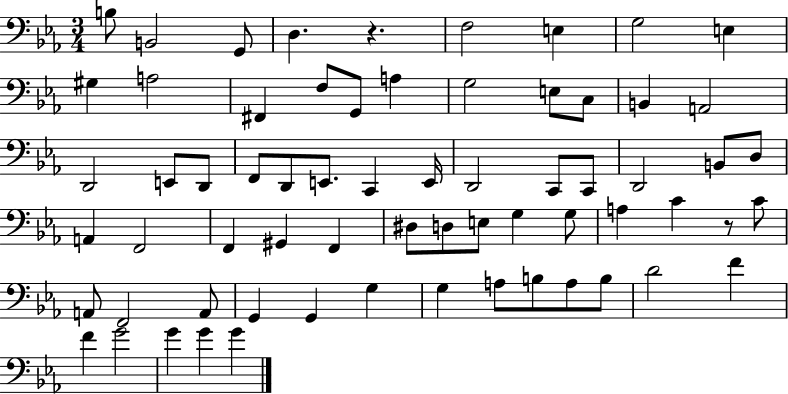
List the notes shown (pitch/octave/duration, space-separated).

B3/e B2/h G2/e D3/q. R/q. F3/h E3/q G3/h E3/q G#3/q A3/h F#2/q F3/e G2/e A3/q G3/h E3/e C3/e B2/q A2/h D2/h E2/e D2/e F2/e D2/e E2/e. C2/q E2/s D2/h C2/e C2/e D2/h B2/e D3/e A2/q F2/h F2/q G#2/q F2/q D#3/e D3/e E3/e G3/q G3/e A3/q C4/q R/e C4/e A2/e F2/h A2/e G2/q G2/q G3/q G3/q A3/e B3/e A3/e B3/e D4/h F4/q F4/q G4/h G4/q G4/q G4/q